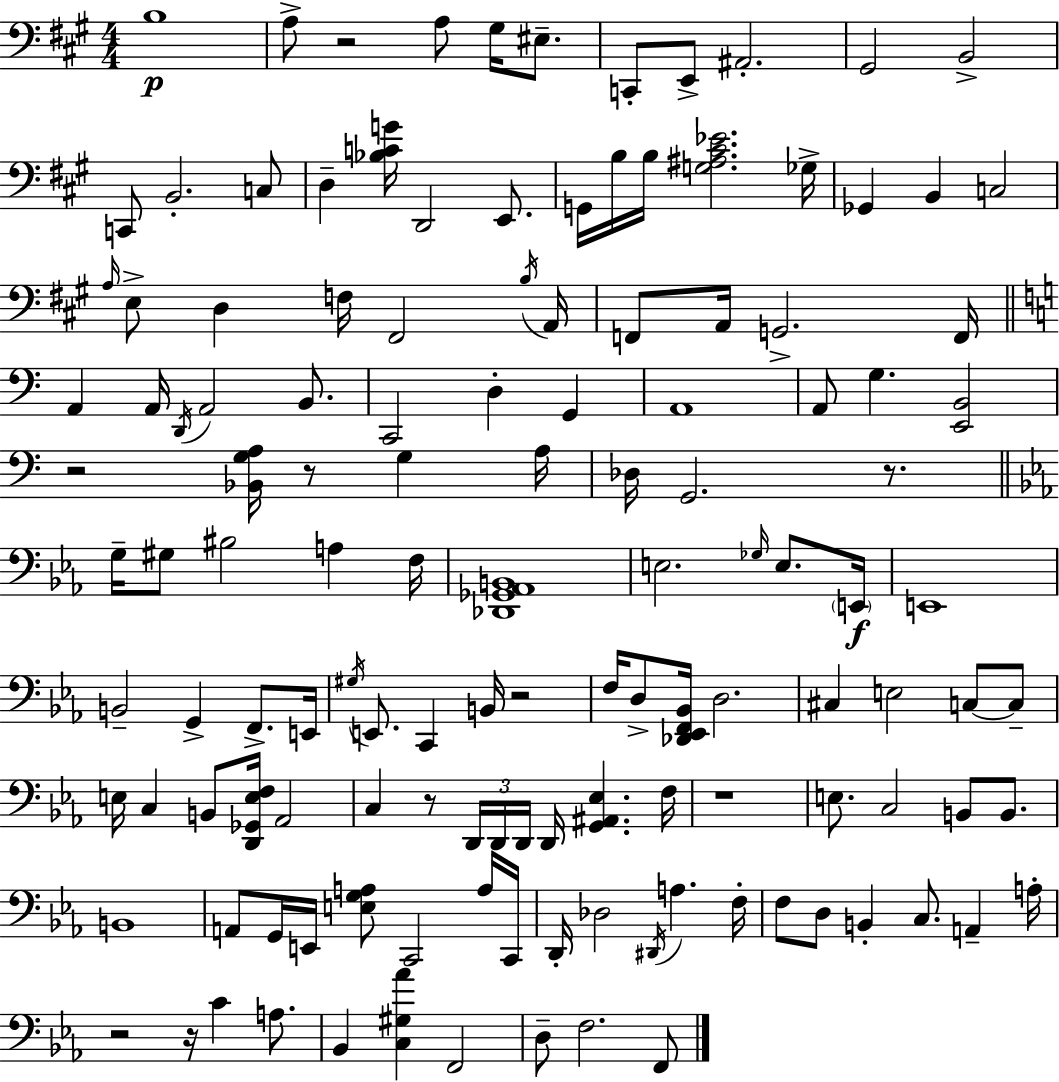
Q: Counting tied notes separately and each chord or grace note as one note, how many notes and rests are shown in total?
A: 132